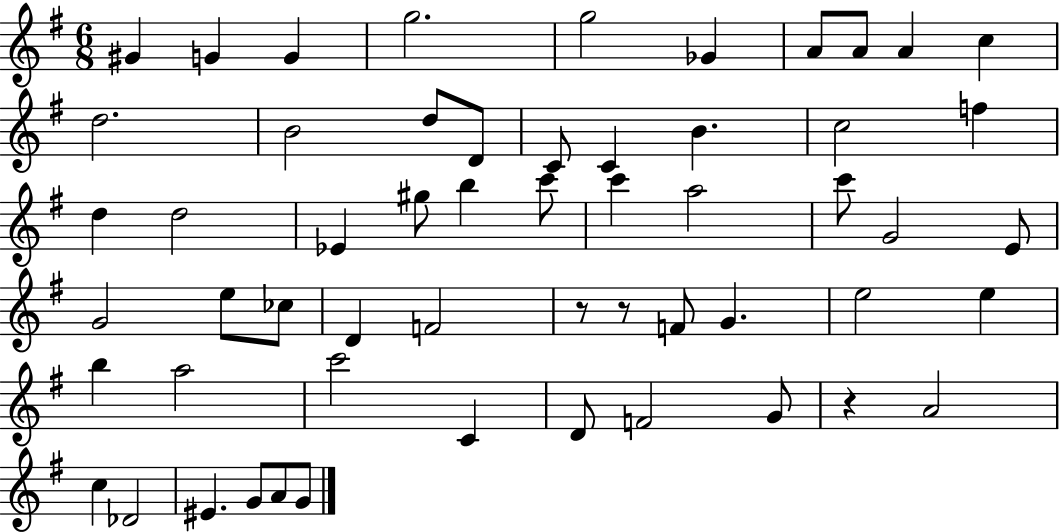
X:1
T:
M:6/8
L:1/8
K:G
^G2 =G2 =G2 | g6 | g4 _G2 | A A A2 c2 |
d6 | B4 d D | C C2 B3 | c4 =f2 |
d2 d4 | _E2 ^g b2 c' | c'2 a4 | c' G4 E |
G4 e _c | D2 =F4 | z z =F G3 | e4 e2 |
b2 a4 | c'4 C2 | D =F4 G | z2 A4 |
c2 _D4 | ^E3 G A G |]